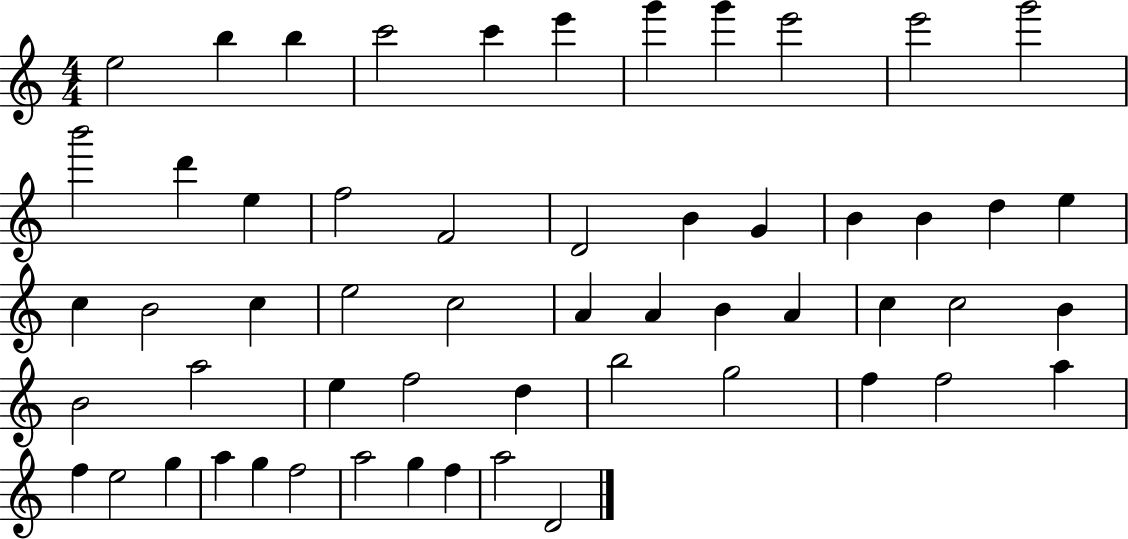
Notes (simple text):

E5/h B5/q B5/q C6/h C6/q E6/q G6/q G6/q E6/h E6/h G6/h B6/h D6/q E5/q F5/h F4/h D4/h B4/q G4/q B4/q B4/q D5/q E5/q C5/q B4/h C5/q E5/h C5/h A4/q A4/q B4/q A4/q C5/q C5/h B4/q B4/h A5/h E5/q F5/h D5/q B5/h G5/h F5/q F5/h A5/q F5/q E5/h G5/q A5/q G5/q F5/h A5/h G5/q F5/q A5/h D4/h